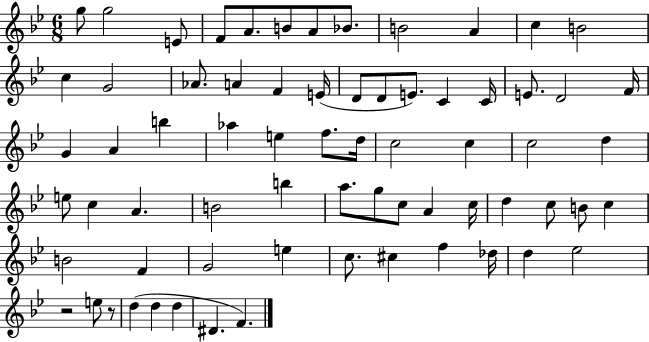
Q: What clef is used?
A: treble